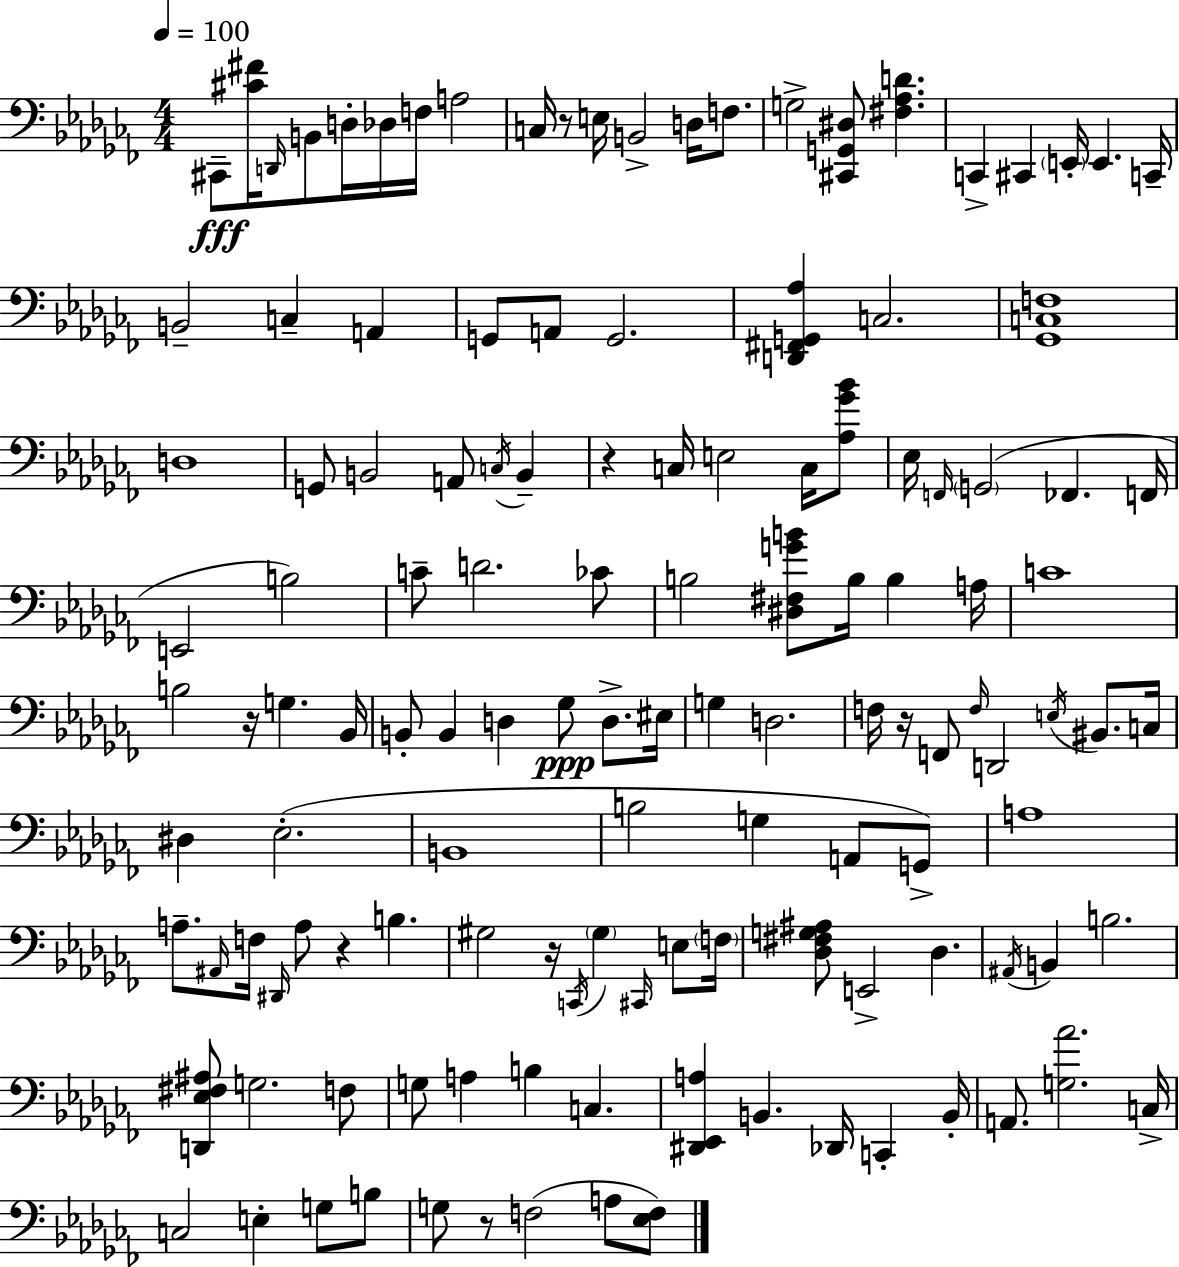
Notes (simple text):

C#2/e [C#4,F#4]/s {D2/s} B2/e D3/s Db3/s F3/s A3/h C3/s R/e E3/s B2/h D3/s F3/e. G3/h [C#2,G2,D#3]/e [F#3,Ab3,D4]/q. C2/q C#2/q E2/s E2/q. C2/s B2/h C3/q A2/q G2/e A2/e G2/h. [D2,F#2,G2,Ab3]/q C3/h. [Gb2,C3,F3]/w D3/w G2/e B2/h A2/e {C3/s} B2/q R/q C3/s E3/h C3/s [Ab3,Gb4,Bb4]/e Eb3/s {F2/s} G2/h Fb2/q. F2/s E2/h B3/h C4/e D4/h. Cb4/e B3/h [D#3,F#3,G4,B4]/e B3/s B3/q A3/s C4/w B3/h R/s G3/q. Bb2/s B2/e B2/q D3/q Gb3/e D3/e. E#3/s G3/q D3/h. F3/s R/s F2/e {F3/s} D2/h {E3/s} B#2/e. C3/s D#3/q Eb3/h. B2/w B3/h G3/q A2/e G2/e A3/w A3/e. {A#2/s} F3/s {D#2/s} A3/e R/q B3/q. G#3/h R/s {C2/s} G#3/q {C#2/s} E3/e F3/s [Db3,F#3,G3,A#3]/e E2/h Db3/q. {A#2/s} B2/q B3/h. [D2,Eb3,F#3,A#3]/e G3/h. F3/e G3/e A3/q B3/q C3/q. [D#2,Eb2,A3]/q B2/q. Db2/s C2/q B2/s A2/e. [G3,Ab4]/h. C3/s C3/h E3/q G3/e B3/e G3/e R/e F3/h A3/e [Eb3,F3]/e